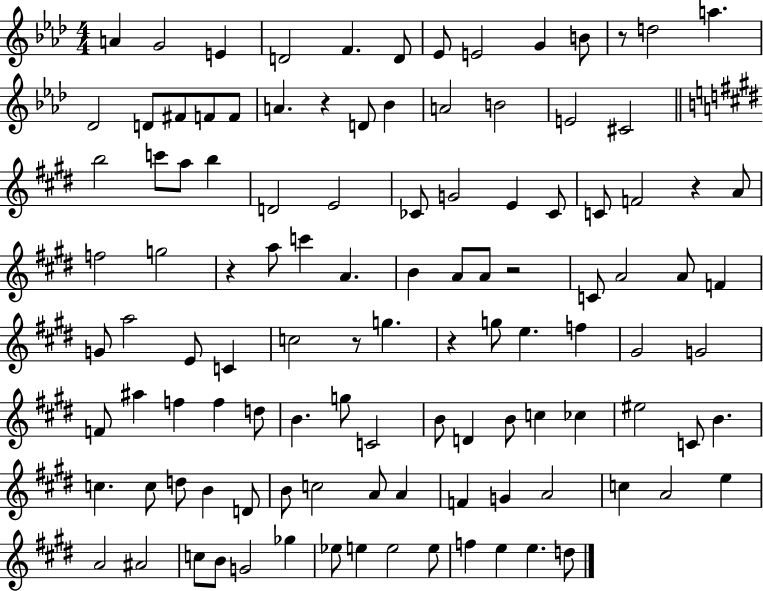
{
  \clef treble
  \numericTimeSignature
  \time 4/4
  \key aes \major
  a'4 g'2 e'4 | d'2 f'4. d'8 | ees'8 e'2 g'4 b'8 | r8 d''2 a''4. | \break des'2 d'8 fis'8 f'8 f'8 | a'4. r4 d'8 bes'4 | a'2 b'2 | e'2 cis'2 | \break \bar "||" \break \key e \major b''2 c'''8 a''8 b''4 | d'2 e'2 | ces'8 g'2 e'4 ces'8 | c'8 f'2 r4 a'8 | \break f''2 g''2 | r4 a''8 c'''4 a'4. | b'4 a'8 a'8 r2 | c'8 a'2 a'8 f'4 | \break g'8 a''2 e'8 c'4 | c''2 r8 g''4. | r4 g''8 e''4. f''4 | gis'2 g'2 | \break f'8 ais''4 f''4 f''4 d''8 | b'4. g''8 c'2 | b'8 d'4 b'8 c''4 ces''4 | eis''2 c'8 b'4. | \break c''4. c''8 d''8 b'4 d'8 | b'8 c''2 a'8 a'4 | f'4 g'4 a'2 | c''4 a'2 e''4 | \break a'2 ais'2 | c''8 b'8 g'2 ges''4 | ees''8 e''4 e''2 e''8 | f''4 e''4 e''4. d''8 | \break \bar "|."
}